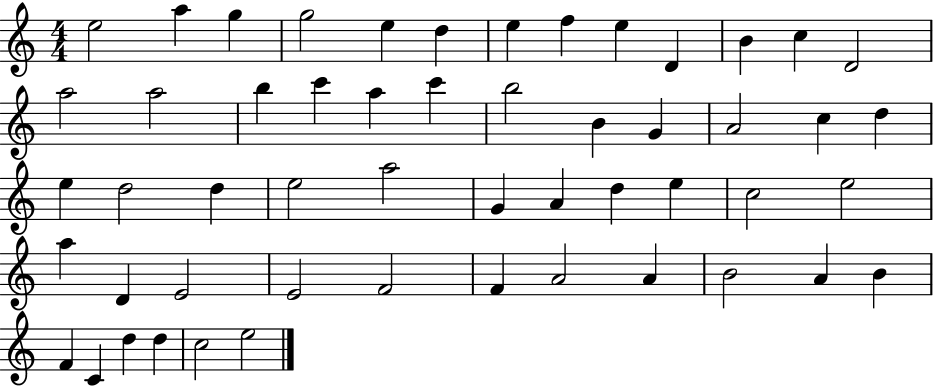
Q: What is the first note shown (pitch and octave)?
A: E5